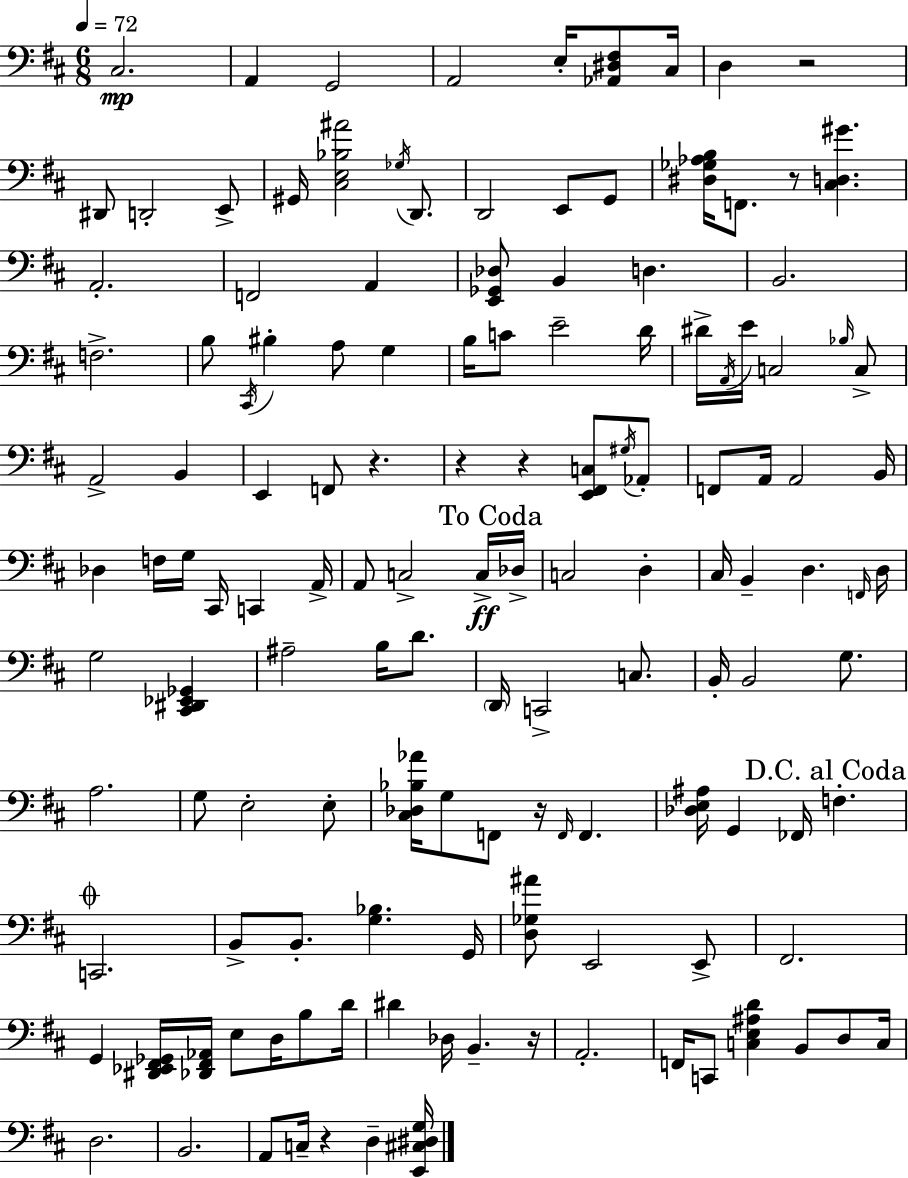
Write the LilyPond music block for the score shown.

{
  \clef bass
  \numericTimeSignature
  \time 6/8
  \key d \major
  \tempo 4 = 72
  cis2.\mp | a,4 g,2 | a,2 e16-. <aes, dis fis>8 cis16 | d4 r2 | \break dis,8 d,2-. e,8-> | gis,16 <cis e bes ais'>2 \acciaccatura { ges16 } d,8. | d,2 e,8 g,8 | <dis ges aes b>16 f,8. r8 <cis d gis'>4. | \break a,2.-. | f,2 a,4 | <e, ges, des>8 b,4 d4. | b,2. | \break f2.-> | b8 \acciaccatura { cis,16 } bis4-. a8 g4 | b16 c'8 e'2-- d'16 | dis'16-> \acciaccatura { a,16 } e'16 c2 \grace { bes16 } c8-> | \break a,2-> b,4 | e,4 f,8 r4. | r4 r4 <e, fis, c>8 \acciaccatura { gis16 } aes,8-. | f,8 a,16 a,2 b,16 | \break des4 f16 g16 cis,16 c,4 a,16-> | a,8 c2-> c16->\ff des16-> | \once \override Score.RehearsalMark.break-visibility = #begin-of-line-invisible \once \override Score.RehearsalMark.self-alignment-X = #RIGHT \mark "To Coda" c2 d4-. | cis16 b,4-- d4. \grace { f,16 } d16 | \break g2 <cis, dis, ees, ges,>4 | ais2-- b16 d'8. | \parenthesize d,16 c,2-> c8. | b,16-. b,2 g8. | \break a2. | g8 e2-. e8-. | <cis des bes aes'>16 g8 f,8 r16 \grace { f,16 } f,4. | <des e ais>16 g,4 fes,16 f4.-. | \break \once \override Score.RehearsalMark.break-visibility = #begin-of-line-invisible \once \override Score.RehearsalMark.self-alignment-X = #RIGHT \mark "D.C. al Coda" <>^\markup { \musicglyph "scripts.coda" } c,2. | b,8-> b,8.-. <g bes>4. g,16 | <d ges ais'>8 e,2 e,8-> | fis,2. | \break g,4 <dis, ees, fis, ges,>16 <des, fis, aes,>16 e8 d16 b8 d'16 | dis'4 des16 b,4.-- r16 | a,2.-. | f,16 c,8 <c e ais d'>4 b,8 d8 c16 | \break d2. | b,2. | a,8 c16-- r4 d4-- <e, cis dis g>16 | \bar "|."
}